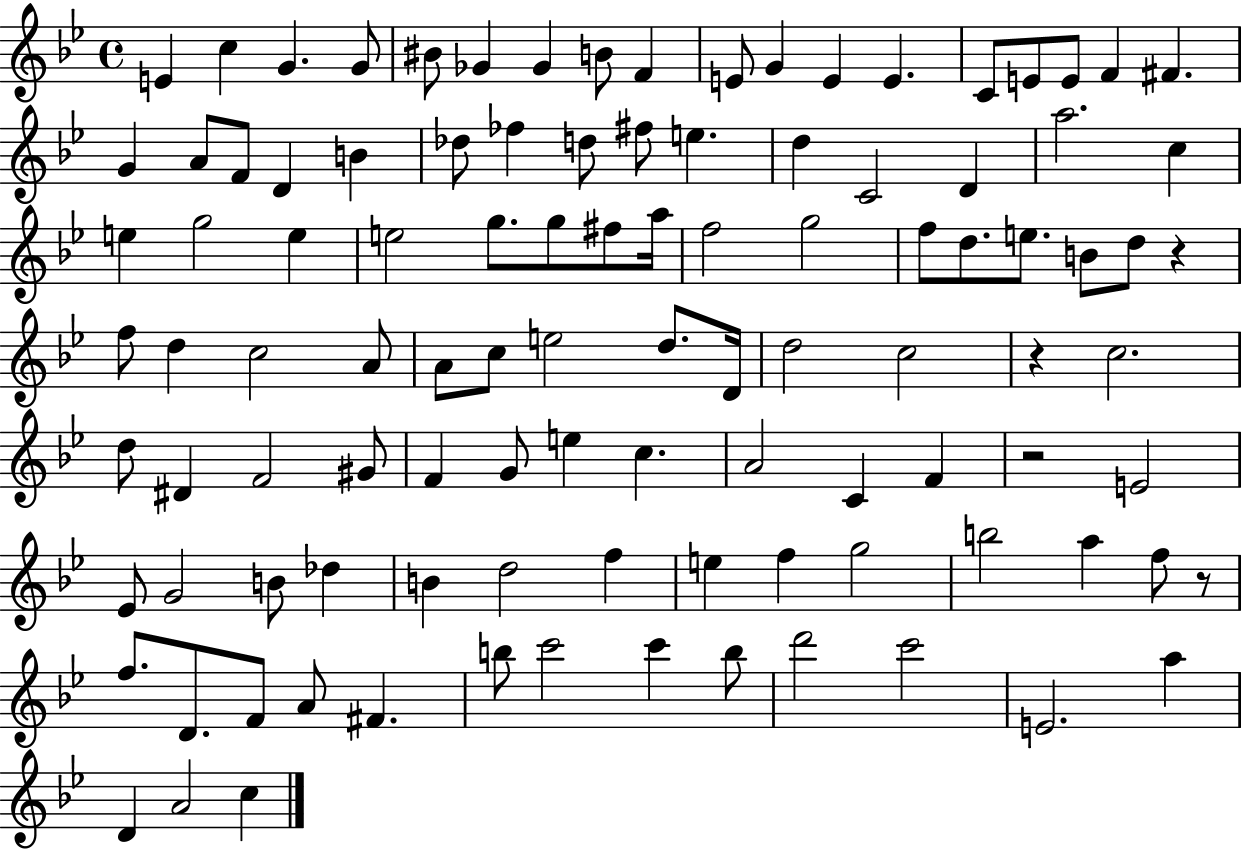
E4/q C5/q G4/q. G4/e B#4/e Gb4/q Gb4/q B4/e F4/q E4/e G4/q E4/q E4/q. C4/e E4/e E4/e F4/q F#4/q. G4/q A4/e F4/e D4/q B4/q Db5/e Fb5/q D5/e F#5/e E5/q. D5/q C4/h D4/q A5/h. C5/q E5/q G5/h E5/q E5/h G5/e. G5/e F#5/e A5/s F5/h G5/h F5/e D5/e. E5/e. B4/e D5/e R/q F5/e D5/q C5/h A4/e A4/e C5/e E5/h D5/e. D4/s D5/h C5/h R/q C5/h. D5/e D#4/q F4/h G#4/e F4/q G4/e E5/q C5/q. A4/h C4/q F4/q R/h E4/h Eb4/e G4/h B4/e Db5/q B4/q D5/h F5/q E5/q F5/q G5/h B5/h A5/q F5/e R/e F5/e. D4/e. F4/e A4/e F#4/q. B5/e C6/h C6/q B5/e D6/h C6/h E4/h. A5/q D4/q A4/h C5/q